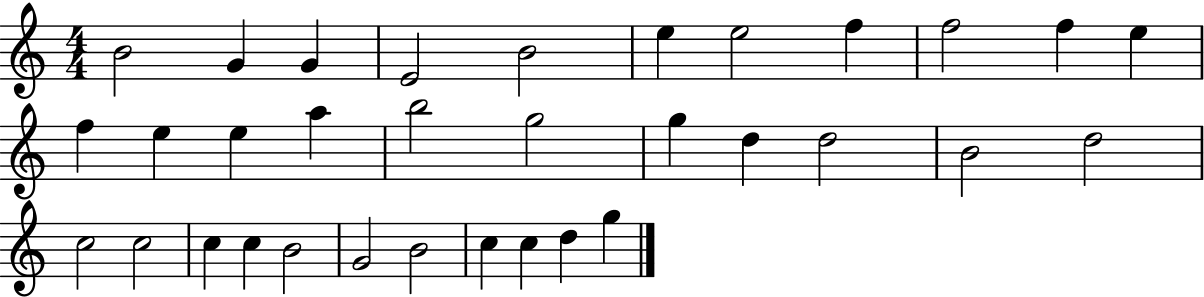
X:1
T:
M:4/4
L:1/8
K:C
B4 G2 G2 | E4 B4 | e2 e4 f2 | f4 f2 e2 |
f2 e2 e2 a2 | b4 g4 | g2 d2 d4 | B4 d4 |
c4 c4 | c2 c2 B4 | G4 B4 | c2 c2 d2 g2 |]